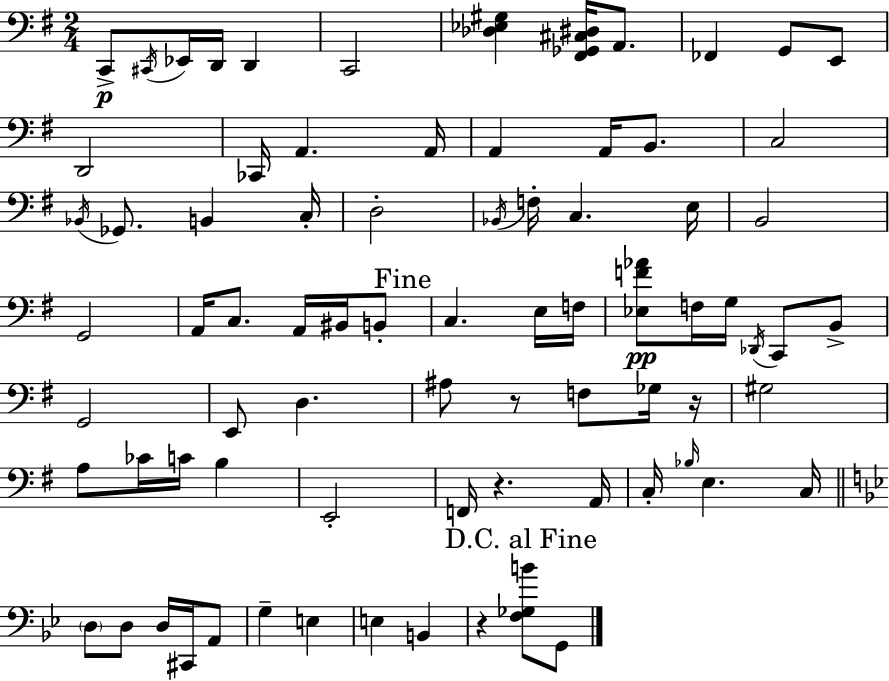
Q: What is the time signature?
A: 2/4